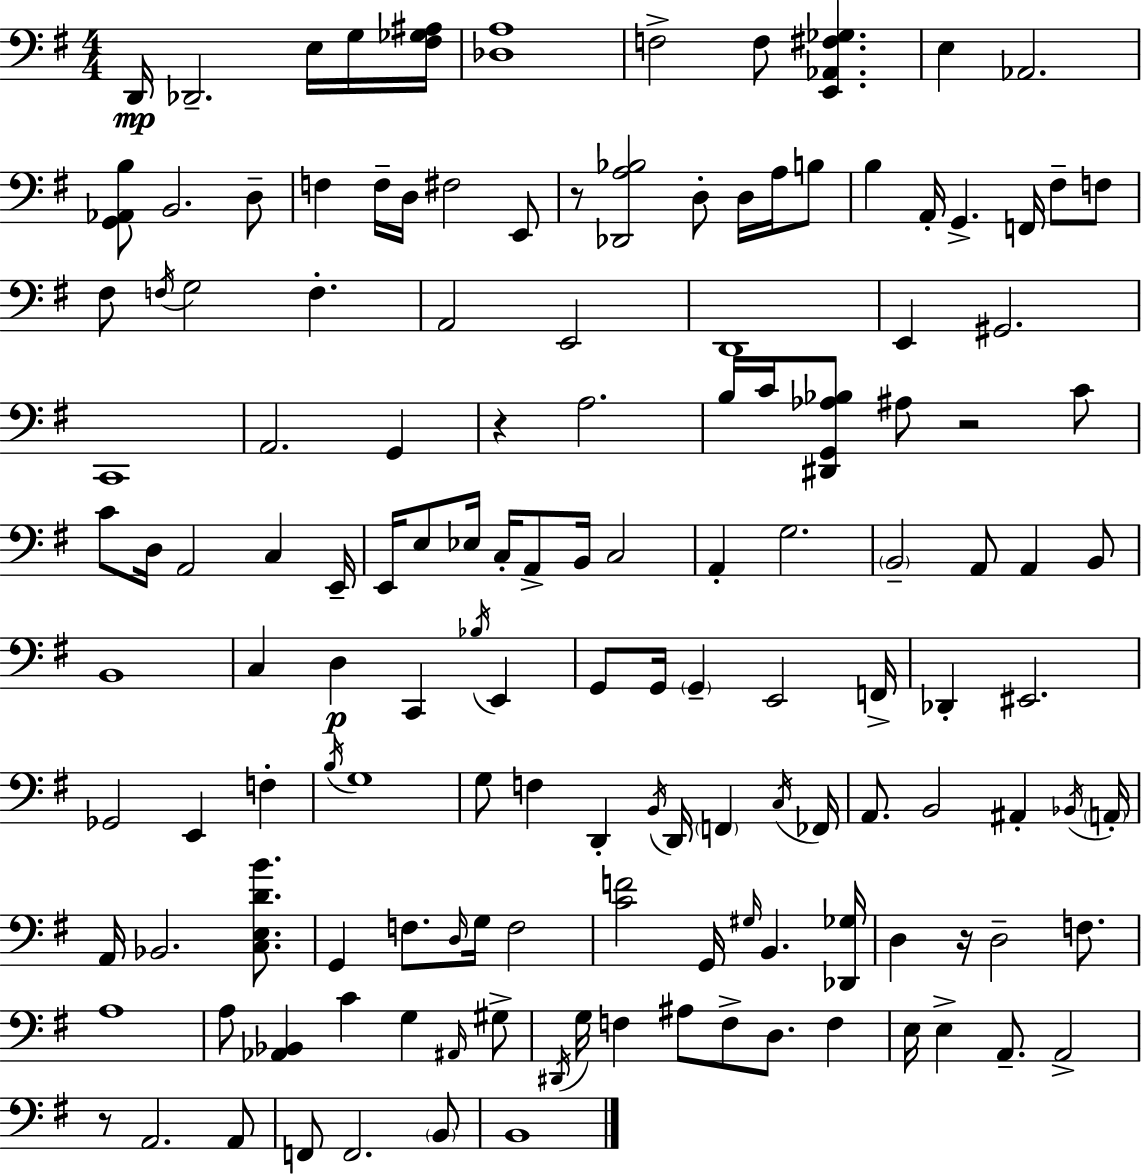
X:1
T:
M:4/4
L:1/8
K:Em clef=bass
!mp!D,,/2 !tenuto!_D,,6 E,/2 G,/2 [F,_G,^A,]/2 | [_D,A,]8 | !accent!=F,4 =F, [E,,_A,,^F,_G,]3 | E,2 _A,,6 |
[G,,_A,,B,] B,,6 !tenuto!D, | =F,2 !tenuto!=F,/2 D,/2 ^F,4 E,, | z [_D,,A,_B,]4 .=D, =D,/2 A,/2 =B, | B,2 .A,,/2 !accent!G,,3 =F,,/2 !tenuto!^F, =F, |
F, {/=F,/2} G,4 .=F,3 | A,,4 E,,4 | D,,8 | E,,2 ^G,,6 |
C,,8 | A,,6 G,,2 | z2 A,6 | B,/2 C/2 [^D,,G,,_A,_B,] ^A, z4 C |
C D,/2 A,,4 C,2 !tenuto!E,,/2 | E,,/2 E, _E,/2 .C,/2 !accent!A,, B,,/2 C,4 | .A,,2 G,6 | !tenuto!B,,4 A,, A,,2 B,, |
B,,8 | C,2 !p!D,2 C,,2 {/_B,/2} E,,2 | G,, G,,/2 !tenuto!G,,2 E,,4 !accent!=F,,/2 | ._D,,2 ^E,,6 |
_G,,4 E,,2 .=F,2 | {/B,/2} G,8 | G, =F,2 .D,,2 {/B,,/2} D,,/2 =F,,2 {/C,/2} _F,,/2 | A,,3/2 B,,4 .^A,,2 {/_B,,/2} .=A,,/2 |
A,,/2 _B,,6 [C,E,D=B]3/2 | G,,2 =F,3/2 {D,/2} G,/2 =F,4 | [C=F]4 G,,/2 {^G,/2} B,,3 [_D,,_G,]/2 | D,2 z/2 !tenuto!D,4 =F,3/2 |
A,8 | A, [_A,,_B,,]2 C2 G,2 {^A,,/2} !accent!^G, | {/^D,,/2} G,/2 =F,2 ^A, !accent!=F, =D,3/2 =F,2 | E,/2 !accent!E,2 !tenuto!A,,3/2 !accent!A,,4 |
z A,,6 A,, | =F,, =F,,6 B,, | B,,8 |]